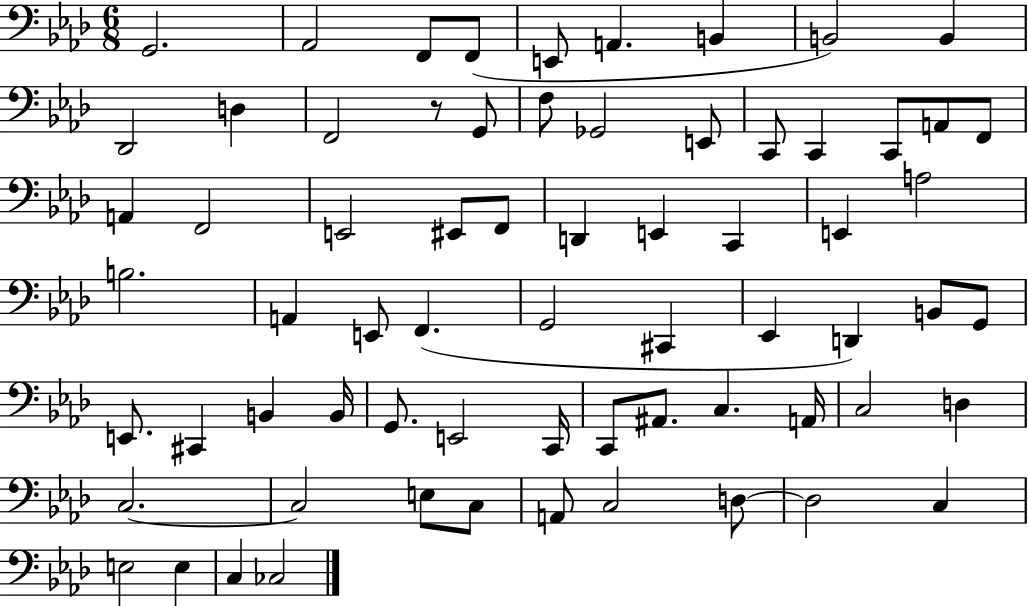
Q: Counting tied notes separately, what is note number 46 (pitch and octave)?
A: G2